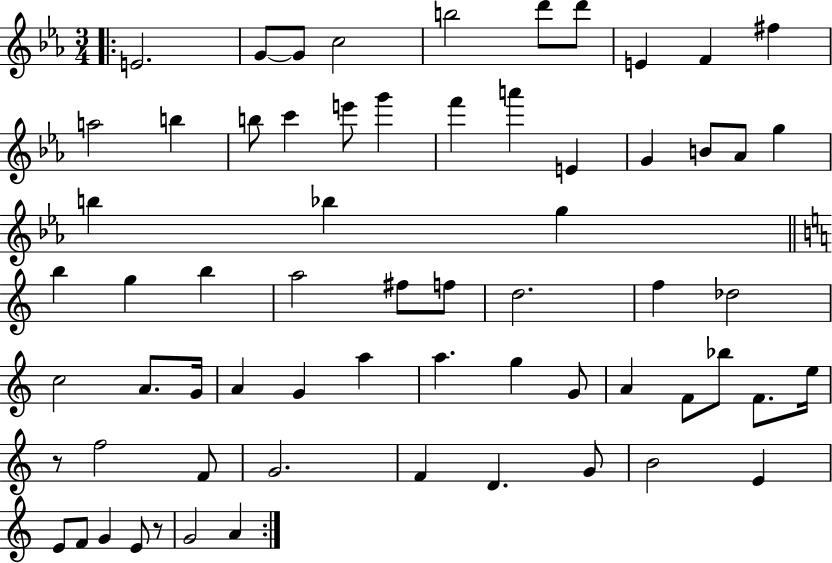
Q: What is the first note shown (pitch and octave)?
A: E4